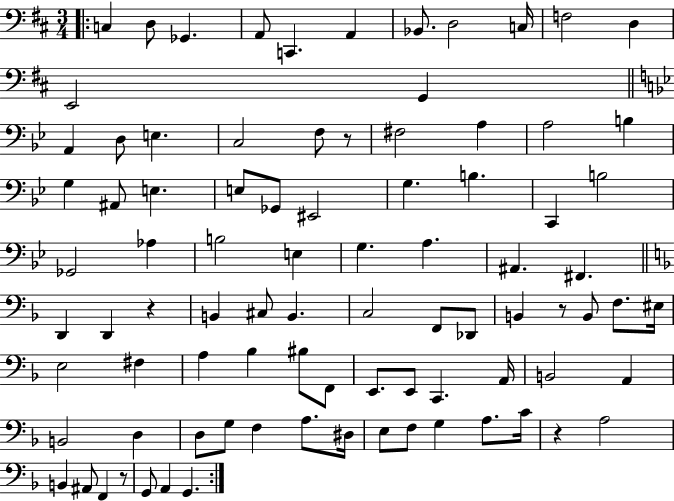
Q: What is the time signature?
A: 3/4